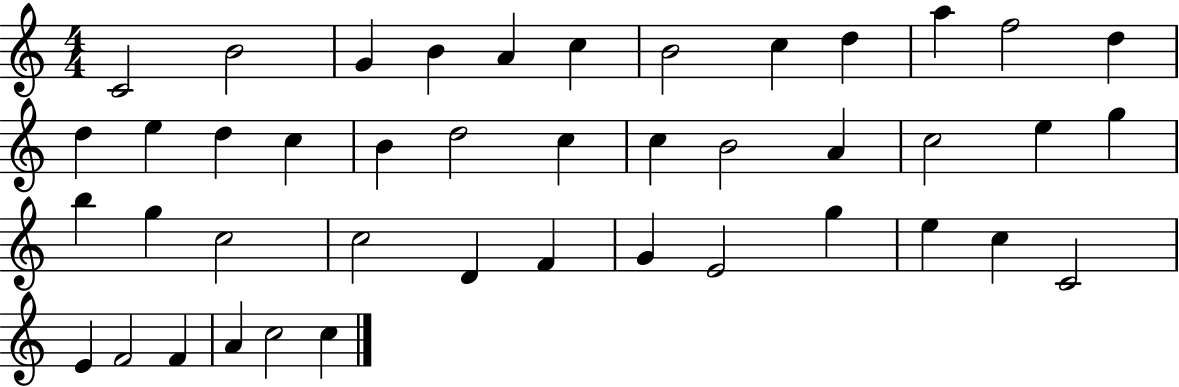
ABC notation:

X:1
T:
M:4/4
L:1/8
K:C
C4 B4 | G2 B2 A2 c2 | B4 c2 d2 | a2 f4 d2 |
d2 e2 d2 c2 | B2 d4 c2 | c2 B4 A2 | c4 e2 g2 |
b2 g2 c4 | c4 D2 F2 | G2 E4 g2 | e2 c2 C4 |
E2 F4 F2 | A2 c4 c2 |]